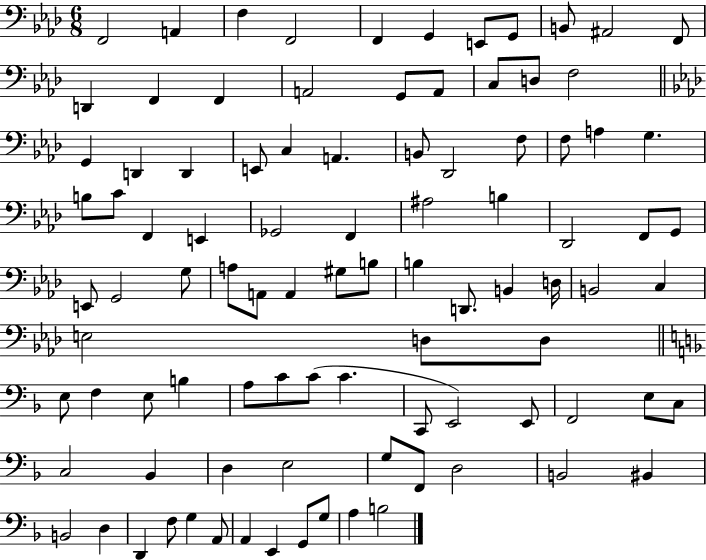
F2/h A2/q F3/q F2/h F2/q G2/q E2/e G2/e B2/e A#2/h F2/e D2/q F2/q F2/q A2/h G2/e A2/e C3/e D3/e F3/h G2/q D2/q D2/q E2/e C3/q A2/q. B2/e Db2/h F3/e F3/e A3/q G3/q. B3/e C4/e F2/q E2/q Gb2/h F2/q A#3/h B3/q Db2/h F2/e G2/e E2/e G2/h G3/e A3/e A2/e A2/q G#3/e B3/e B3/q D2/e. B2/q D3/s B2/h C3/q E3/h D3/e D3/e E3/e F3/q E3/e B3/q A3/e C4/e C4/e C4/q. C2/e E2/h E2/e F2/h E3/e C3/e C3/h Bb2/q D3/q E3/h G3/e F2/e D3/h B2/h B#2/q B2/h D3/q D2/q F3/e G3/q A2/e A2/q E2/q G2/e G3/e A3/q B3/h